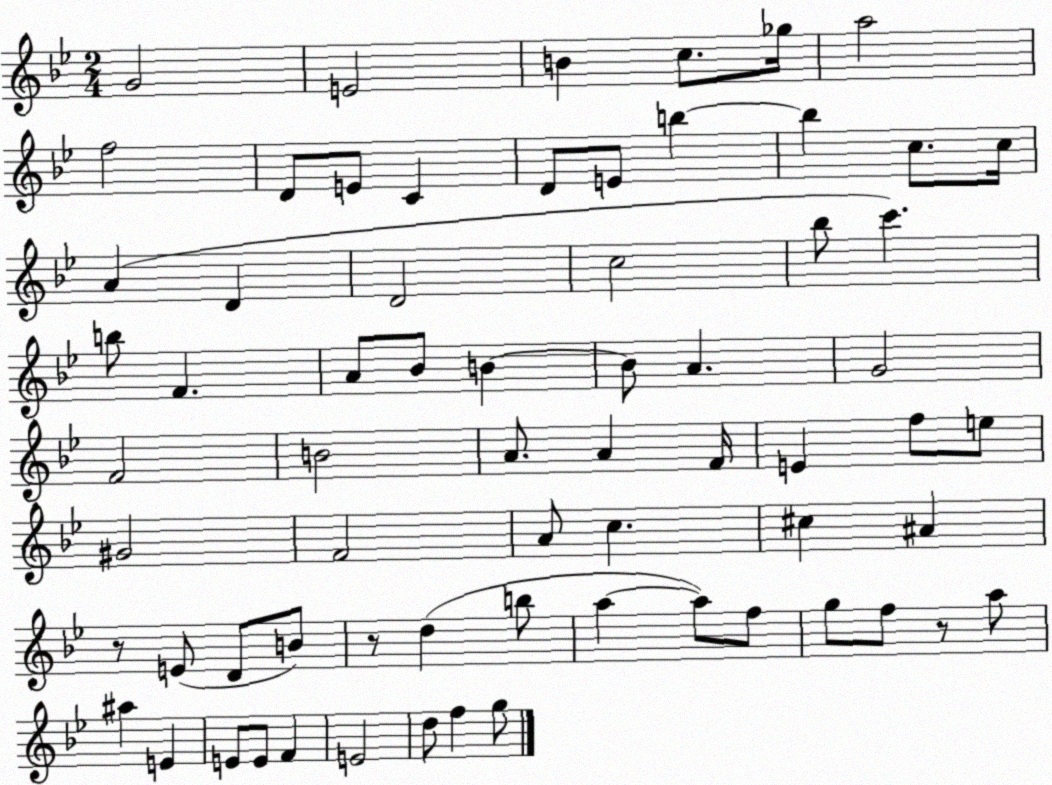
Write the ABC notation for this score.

X:1
T:
M:2/4
L:1/8
K:Bb
G4 | =E4 | =B2 c3/2 _g/2 | a4 |
f4 | D =E C2 | D =E =b2- | =b2 c3/2 c/2 |
(A2 D2 | D4 | c4 | b c'3) |
=b F3 | A B =B2- | =B A3 | G4 |
F4 | =B4 | A3/2 A2 F/2 | =E2 f =e |
^G4 | F4 | A c3 | ^c2 ^A2 |
z (=E D =B) | z (d2 =b | a2- a) f | g f z a |
^a2 =E2 | =E =E F2 | =E4 | d f2 g |]